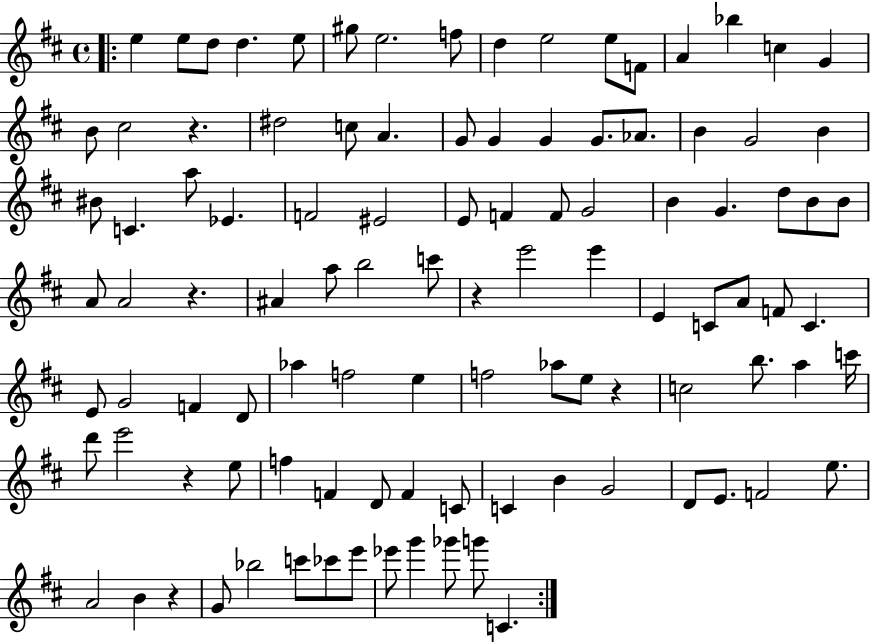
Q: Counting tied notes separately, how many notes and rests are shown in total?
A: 104